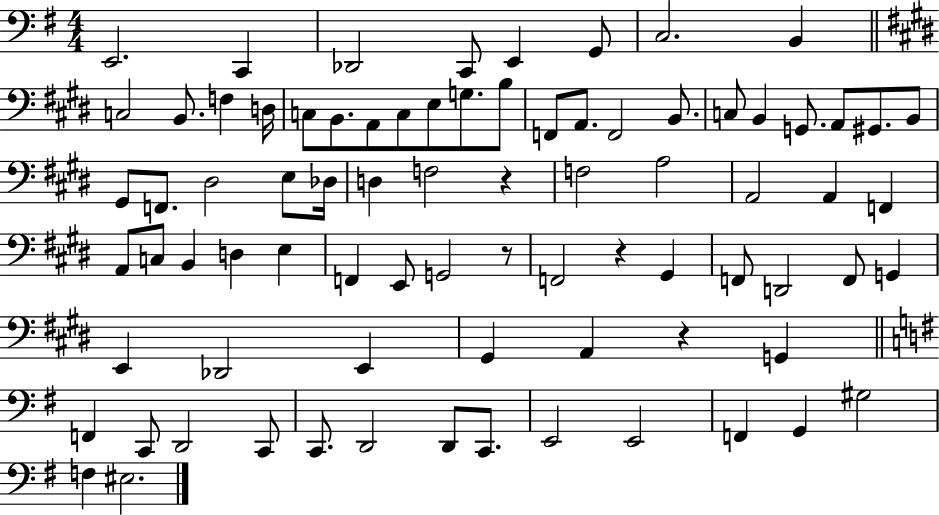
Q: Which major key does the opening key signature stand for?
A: G major